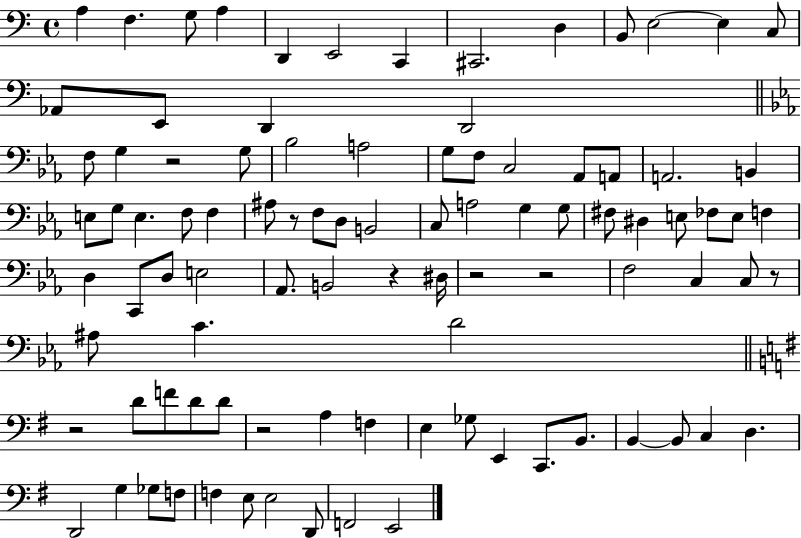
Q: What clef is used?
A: bass